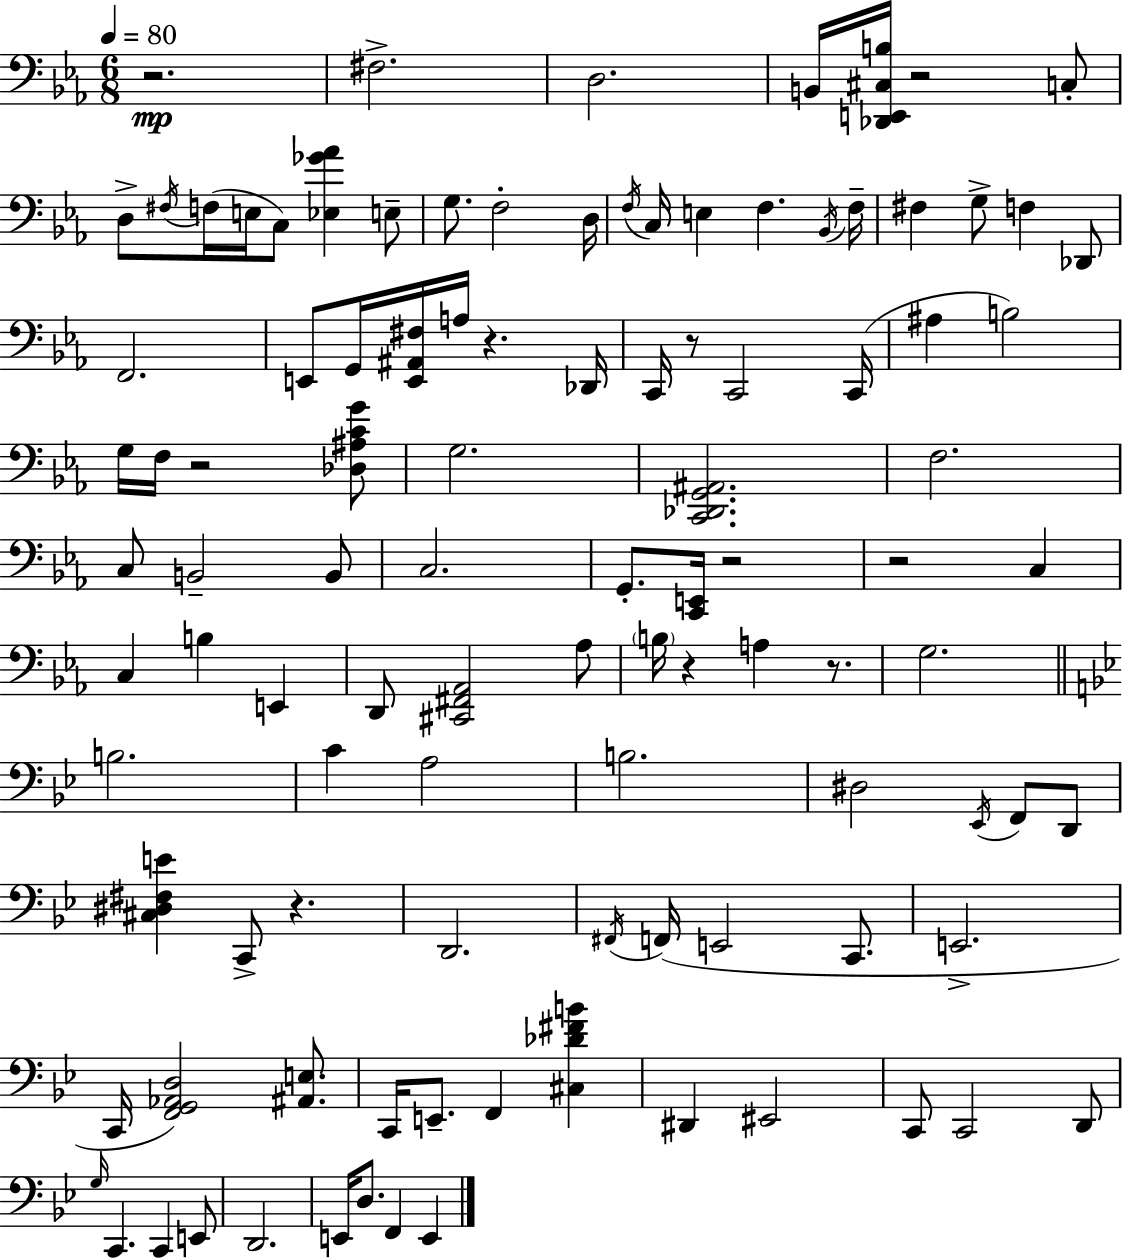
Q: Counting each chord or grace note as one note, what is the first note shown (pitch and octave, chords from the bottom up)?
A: F#3